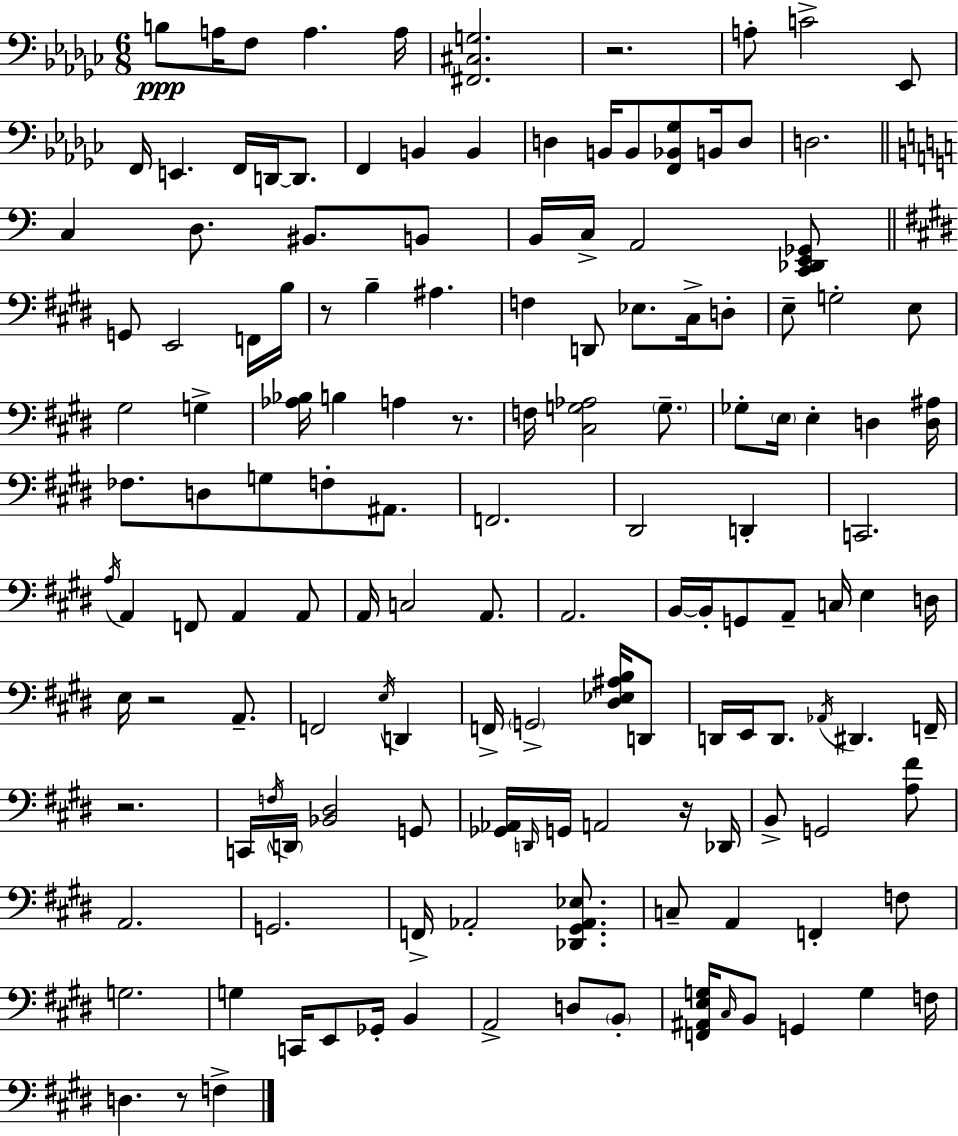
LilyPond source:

{
  \clef bass
  \numericTimeSignature
  \time 6/8
  \key ees \minor
  b8\ppp a16 f8 a4. a16 | <fis, cis g>2. | r2. | a8-. c'2-> ees,8 | \break f,16 e,4. f,16 d,16~ d,8. | f,4 b,4 b,4 | d4 b,16 b,8 <f, bes, ges>8 b,16 d8 | d2. | \break \bar "||" \break \key c \major c4 d8. bis,8. b,8 | b,16 c16-> a,2 <c, des, e, ges,>8 | \bar "||" \break \key e \major g,8 e,2 f,16 b16 | r8 b4-- ais4. | f4 d,8 ees8. cis16-> d8-. | e8-- g2-. e8 | \break gis2 g4-> | <aes bes>16 b4 a4 r8. | f16 <cis g aes>2 \parenthesize g8.-- | ges8-. \parenthesize e16 e4-. d4 <d ais>16 | \break fes8. d8 g8 f8-. ais,8. | f,2. | dis,2 d,4-. | c,2. | \break \acciaccatura { a16 } a,4 f,8 a,4 a,8 | a,16 c2 a,8. | a,2. | b,16~ b,16-. g,8 a,8-- c16 e4 d16 | \break e16 r2 a,8.-- | f,2 \acciaccatura { e16 } d,4 | f,16-> \parenthesize g,2-> <dis ees ais b>16 d,8 | d,16 e,16 d,8. \acciaccatura { aes,16 } dis,4. f,16-- | \break r2. | c,16 \acciaccatura { f16 } \parenthesize d,16 <bes, dis>2 g,8 | <ges, aes,>16 \grace { d,16 } g,16 a,2 r16 des,16 | b,8-> g,2 <a fis'>8 | \break a,2. | g,2. | f,16-> aes,2-. <des, gis, aes, ees>8. | c8-- a,4 f,4-. f8 | \break g2. | g4 c,16 e,8 ges,16-. b,4 | a,2-> d8 \parenthesize b,8-. | <f, ais, e g>16 \grace { cis16 } b,8 g,4 g4 f16 | \break d4. r8 f4-> | \bar "|."
}